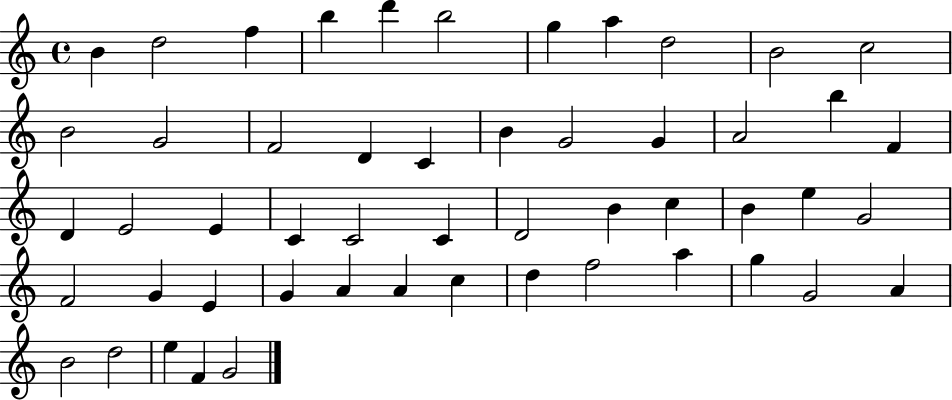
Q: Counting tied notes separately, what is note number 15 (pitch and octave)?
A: D4